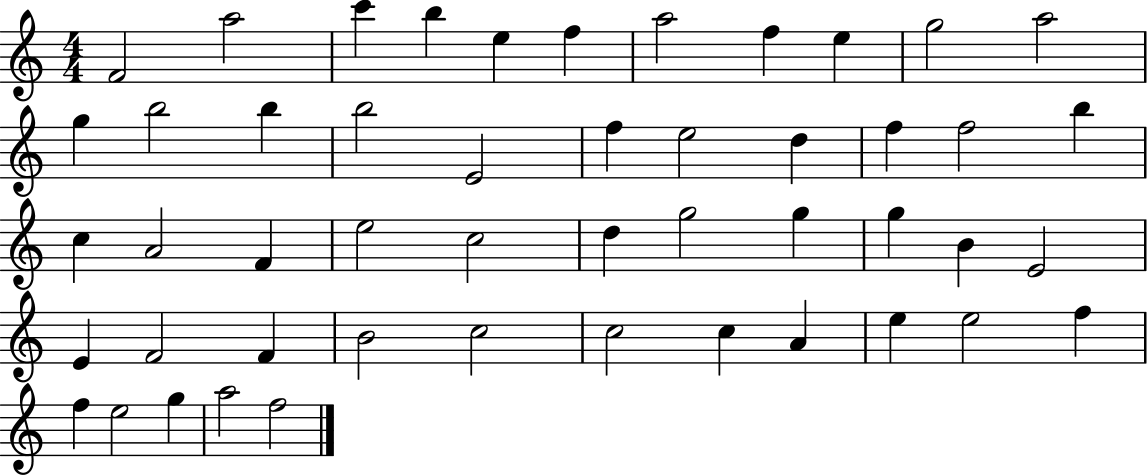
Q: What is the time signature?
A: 4/4